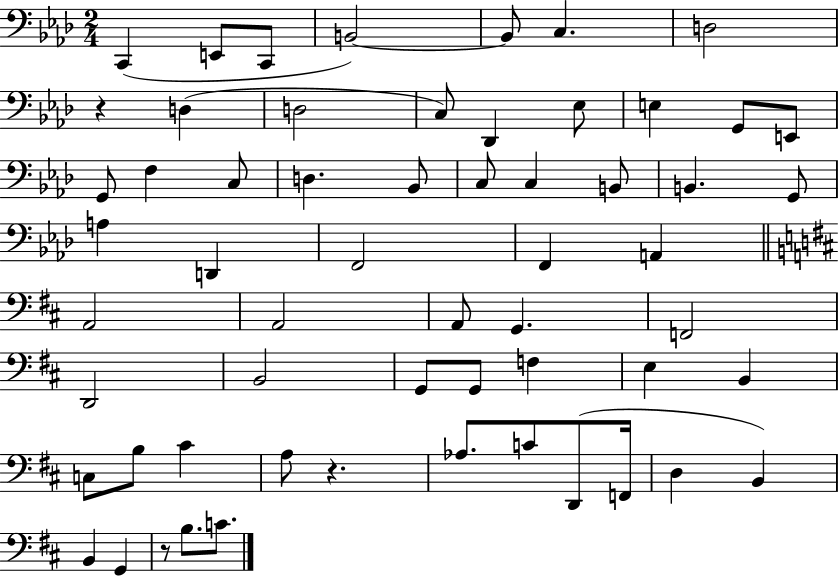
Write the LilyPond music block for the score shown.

{
  \clef bass
  \numericTimeSignature
  \time 2/4
  \key aes \major
  c,4( e,8 c,8 | b,2~) | b,8 c4. | d2 | \break r4 d4( | d2 | c8) des,4 ees8 | e4 g,8 e,8 | \break g,8 f4 c8 | d4. bes,8 | c8 c4 b,8 | b,4. g,8 | \break a4 d,4 | f,2 | f,4 a,4 | \bar "||" \break \key b \minor a,2 | a,2 | a,8 g,4. | f,2 | \break d,2 | b,2 | g,8 g,8 f4 | e4 b,4 | \break c8 b8 cis'4 | a8 r4. | aes8. c'8 d,8( f,16 | d4 b,4) | \break b,4 g,4 | r8 b8. c'8. | \bar "|."
}